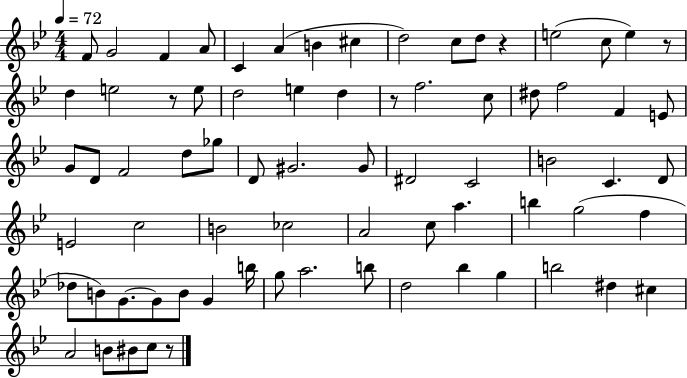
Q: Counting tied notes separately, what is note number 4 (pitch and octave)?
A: A4